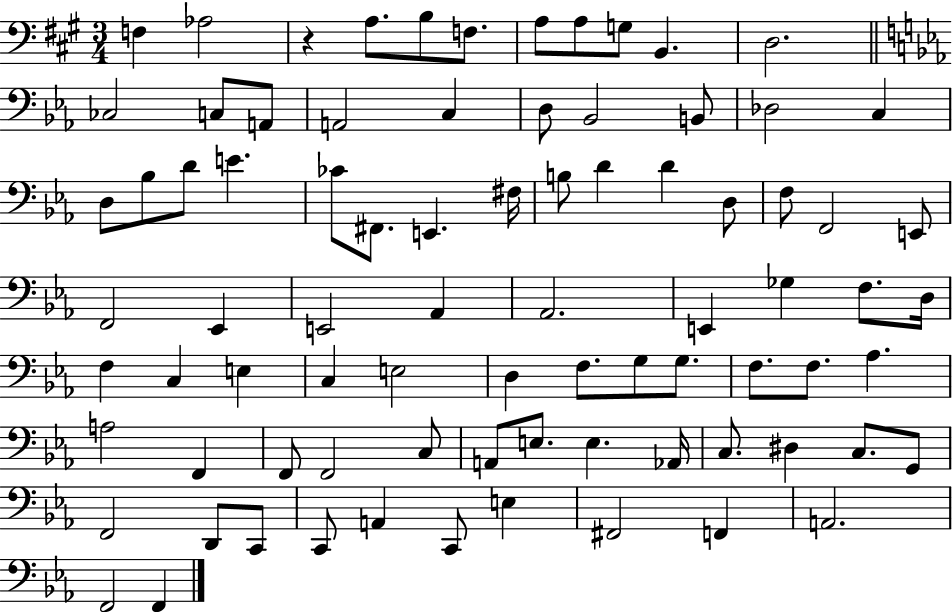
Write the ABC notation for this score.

X:1
T:
M:3/4
L:1/8
K:A clef=bass
=F,2 _A,4 | z2 A,3/2 B, =F,3/2 | A, A, =G, B,,3 | D,6 ||
K:Eb clef=bass
_C,4 =C, =A,, | =A,,4 C,2 | D, B,,4 =B,, | _D,4 C,2 |
D, B, D =E3 | _C ^F,,3/2 =E,,3 ^F,/2 | =B, D2 D2 D, | F, F,,4 =E,, |
F,,4 E,,2 | =E,,4 A,,2 | A,,6 | =E,,2 _G,2 F,3/2 D,/2 |
F,2 C,2 =E,2 | C,2 =E,4 | D,2 F,3/2 G, G,3/2 | F,3/2 F,3/2 A,3 |
=A,4 F,,2 | F,, F,,4 C, | =A,, =E,3/2 =E,3 _A,,/2 | C,3/2 ^D,2 C,3/2 G,, |
F,,4 D,, C,, | C,, =A,,2 C,, =E,2 | ^F,,4 =F,,2 | =A,,6 |
F,,4 F,,2 |]